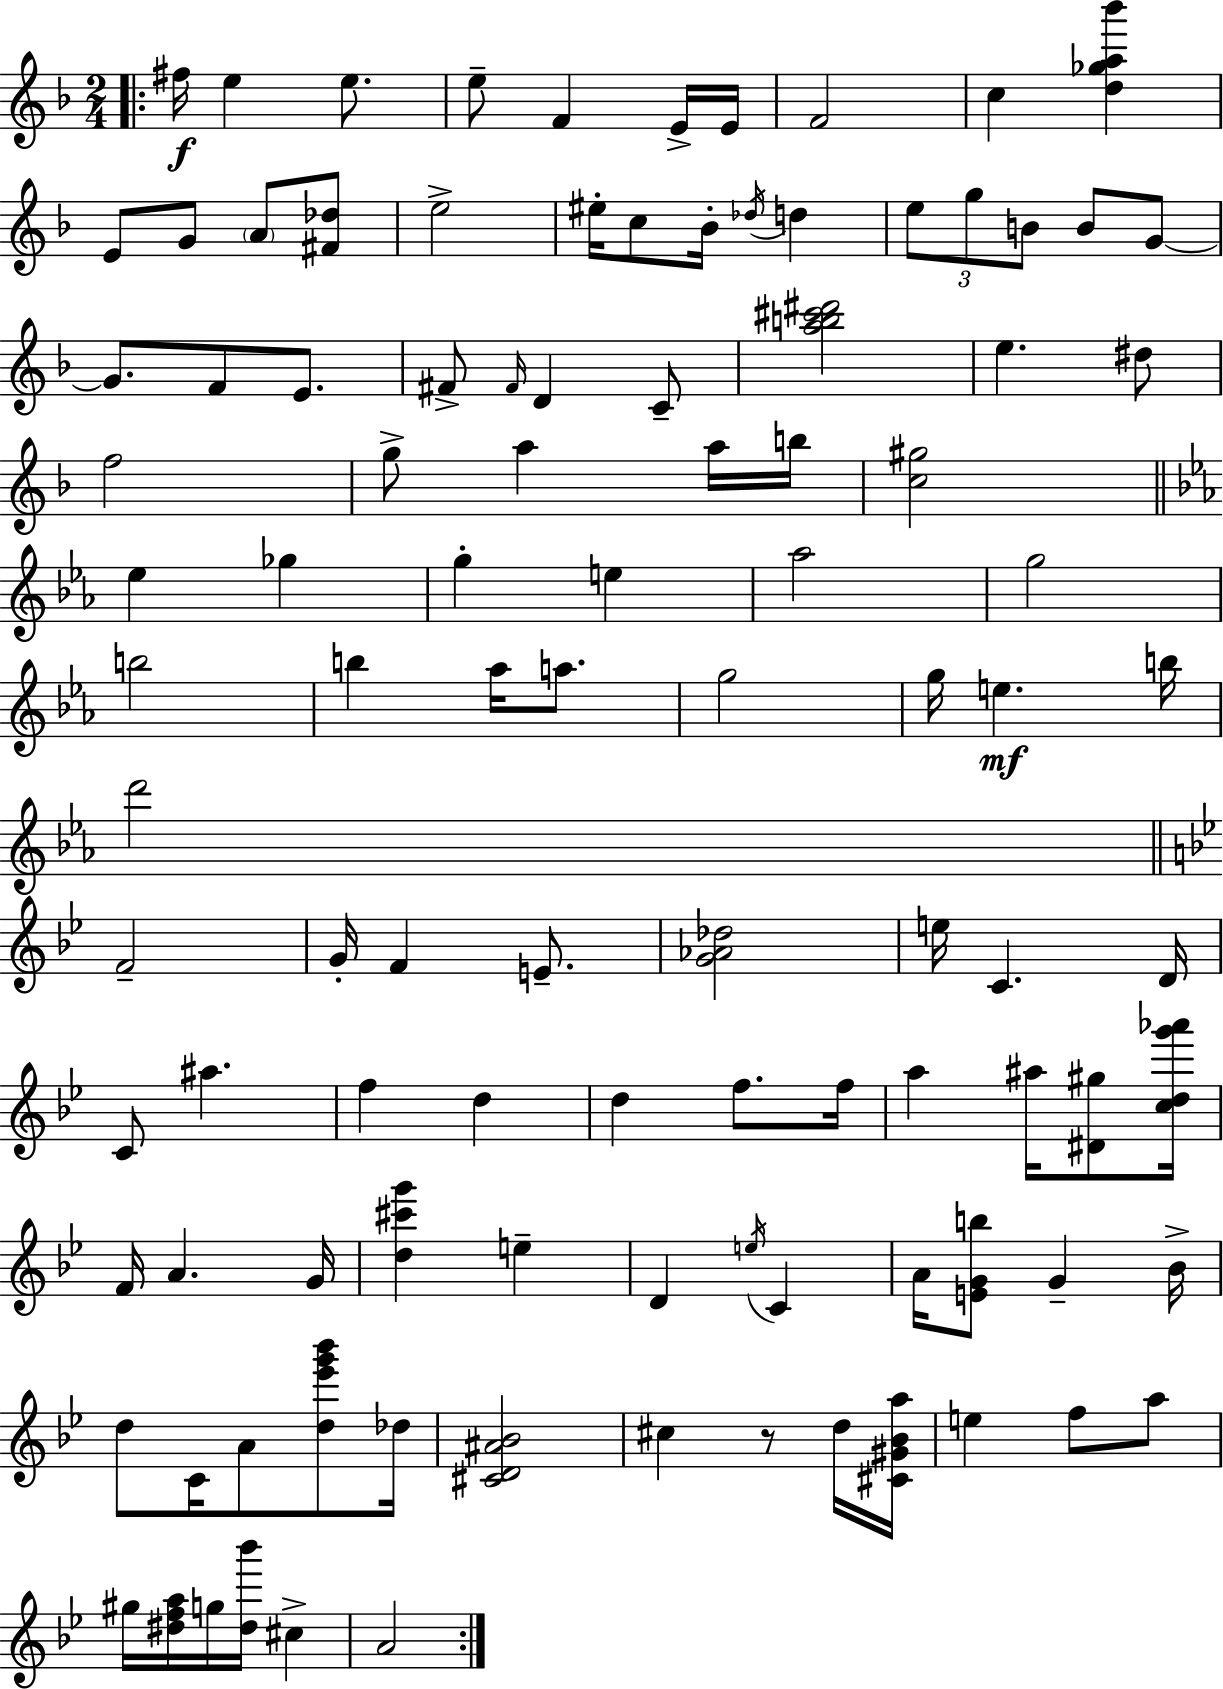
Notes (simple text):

F#5/s E5/q E5/e. E5/e F4/q E4/s E4/s F4/h C5/q [D5,Gb5,A5,Bb6]/q E4/e G4/e A4/e [F#4,Db5]/e E5/h E#5/s C5/e Bb4/s {Db5/s} D5/q 3(E5/e G5/e B4/e) B4/e G4/e G4/e. F4/e E4/e. F#4/e {F#4/s} D4/q C4/e [A5,B5,C#6,D#6]/h E5/q. D#5/e F5/h G5/e A5/q A5/s B5/s [C5,G#5]/h Eb5/q Gb5/q G5/q E5/q Ab5/h G5/h B5/h B5/q Ab5/s A5/e. G5/h G5/s E5/q. B5/s D6/h F4/h G4/s F4/q E4/e. [G4,Ab4,Db5]/h E5/s C4/q. D4/s C4/e A#5/q. F5/q D5/q D5/q F5/e. F5/s A5/q A#5/s [D#4,G#5]/e [C5,D5,G6,Ab6]/s F4/s A4/q. G4/s [D5,C#6,G6]/q E5/q D4/q {E5/s} C4/q A4/s [E4,G4,B5]/e G4/q Bb4/s D5/e C4/s A4/e [D5,Eb6,G6,Bb6]/e Db5/s [C#4,D4,A#4,Bb4]/h C#5/q R/e D5/s [C#4,G#4,Bb4,A5]/s E5/q F5/e A5/e G#5/s [D#5,F5,A5]/s G5/s [D#5,Bb6]/s C#5/q A4/h